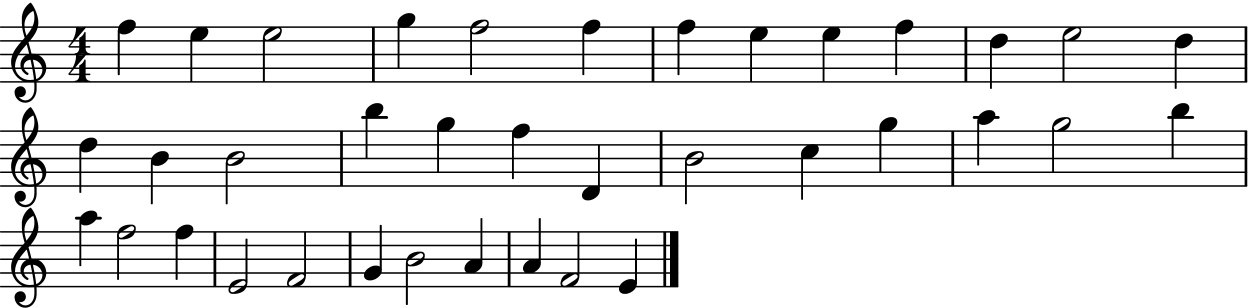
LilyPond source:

{
  \clef treble
  \numericTimeSignature
  \time 4/4
  \key c \major
  f''4 e''4 e''2 | g''4 f''2 f''4 | f''4 e''4 e''4 f''4 | d''4 e''2 d''4 | \break d''4 b'4 b'2 | b''4 g''4 f''4 d'4 | b'2 c''4 g''4 | a''4 g''2 b''4 | \break a''4 f''2 f''4 | e'2 f'2 | g'4 b'2 a'4 | a'4 f'2 e'4 | \break \bar "|."
}